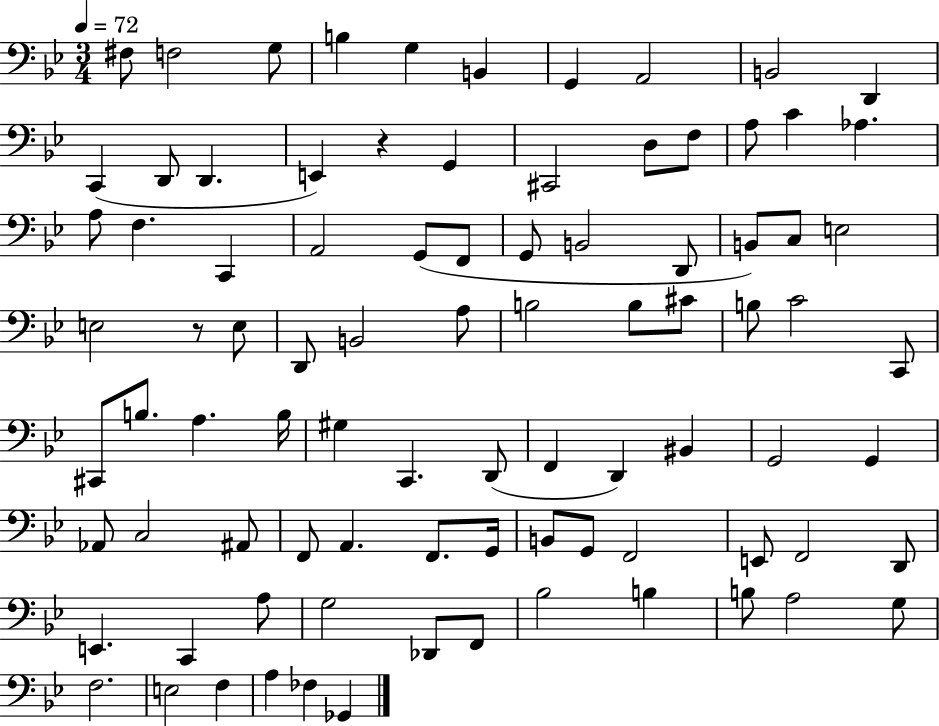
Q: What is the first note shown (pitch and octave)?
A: F#3